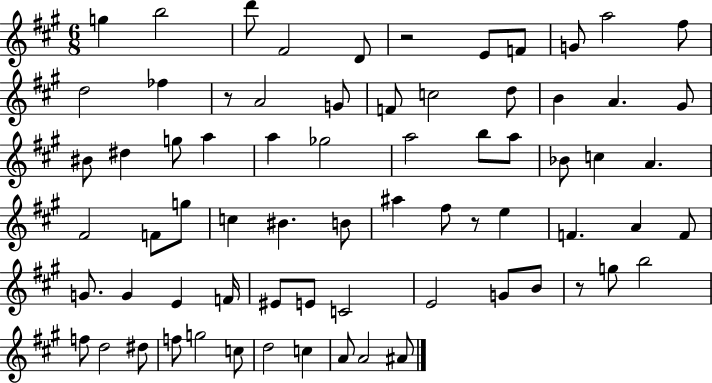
{
  \clef treble
  \numericTimeSignature
  \time 6/8
  \key a \major
  g''4 b''2 | d'''8 fis'2 d'8 | r2 e'8 f'8 | g'8 a''2 fis''8 | \break d''2 fes''4 | r8 a'2 g'8 | f'8 c''2 d''8 | b'4 a'4. gis'8 | \break bis'8 dis''4 g''8 a''4 | a''4 ges''2 | a''2 b''8 a''8 | bes'8 c''4 a'4. | \break fis'2 f'8 g''8 | c''4 bis'4. b'8 | ais''4 fis''8 r8 e''4 | f'4. a'4 f'8 | \break g'8. g'4 e'4 f'16 | eis'8 e'8 c'2 | e'2 g'8 b'8 | r8 g''8 b''2 | \break f''8 d''2 dis''8 | f''8 g''2 c''8 | d''2 c''4 | a'8 a'2 ais'8 | \break \bar "|."
}